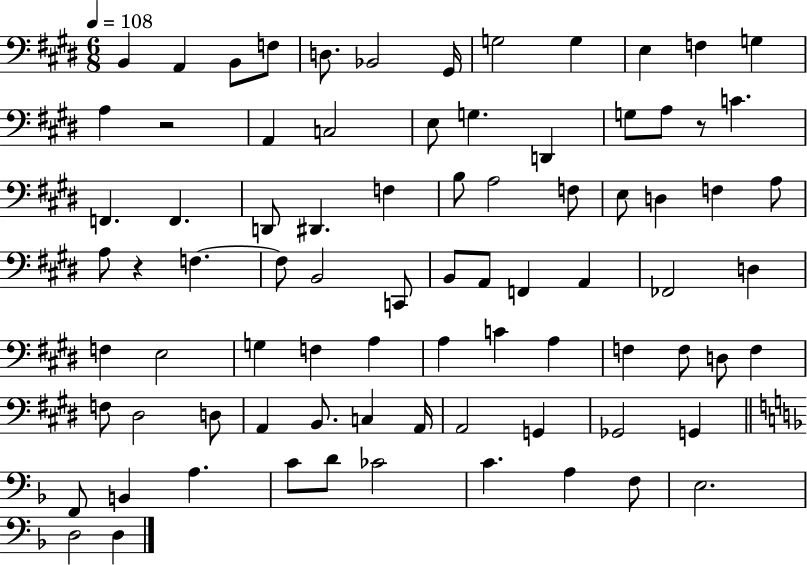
{
  \clef bass
  \numericTimeSignature
  \time 6/8
  \key e \major
  \tempo 4 = 108
  b,4 a,4 b,8 f8 | d8. bes,2 gis,16 | g2 g4 | e4 f4 g4 | \break a4 r2 | a,4 c2 | e8 g4. d,4 | g8 a8 r8 c'4. | \break f,4. f,4. | d,8 dis,4. f4 | b8 a2 f8 | e8 d4 f4 a8 | \break a8 r4 f4.~ | f8 b,2 c,8 | b,8 a,8 f,4 a,4 | fes,2 d4 | \break f4 e2 | g4 f4 a4 | a4 c'4 a4 | f4 f8 d8 f4 | \break f8 dis2 d8 | a,4 b,8. c4 a,16 | a,2 g,4 | ges,2 g,4 | \break \bar "||" \break \key d \minor f,8 b,4 a4. | c'8 d'8 ces'2 | c'4. a4 f8 | e2. | \break d2 d4 | \bar "|."
}